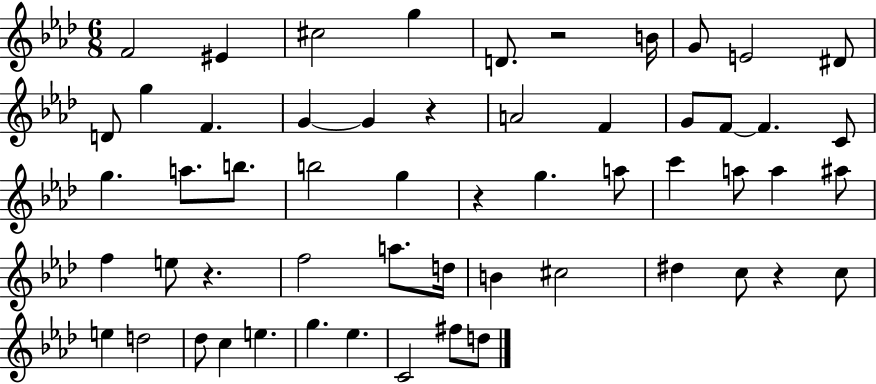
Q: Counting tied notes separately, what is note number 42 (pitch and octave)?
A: E5